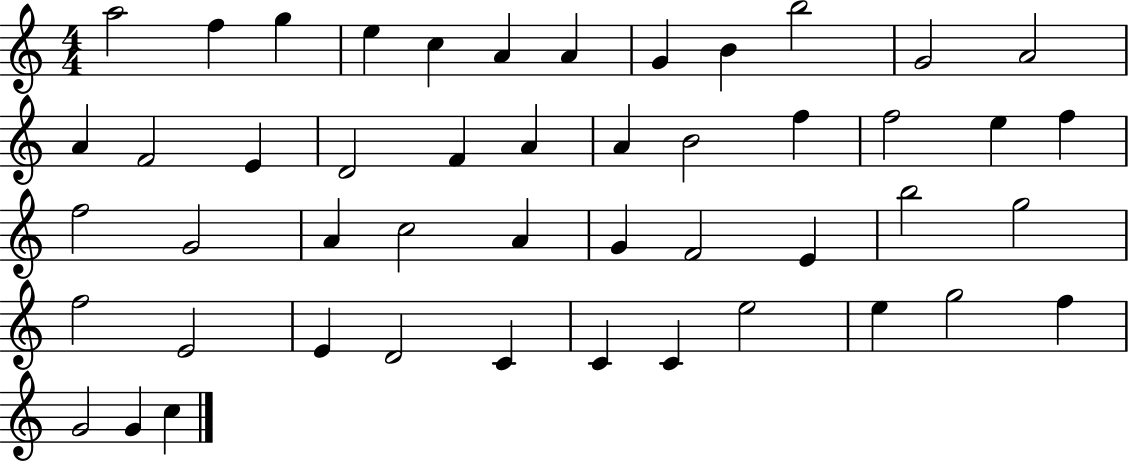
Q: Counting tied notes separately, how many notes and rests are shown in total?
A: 48